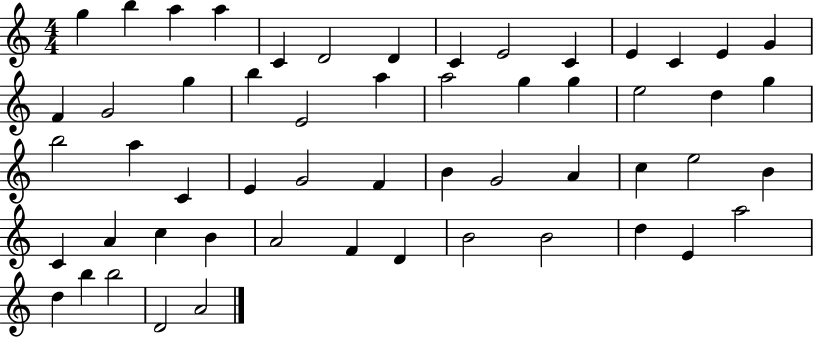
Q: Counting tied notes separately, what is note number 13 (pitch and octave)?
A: E4